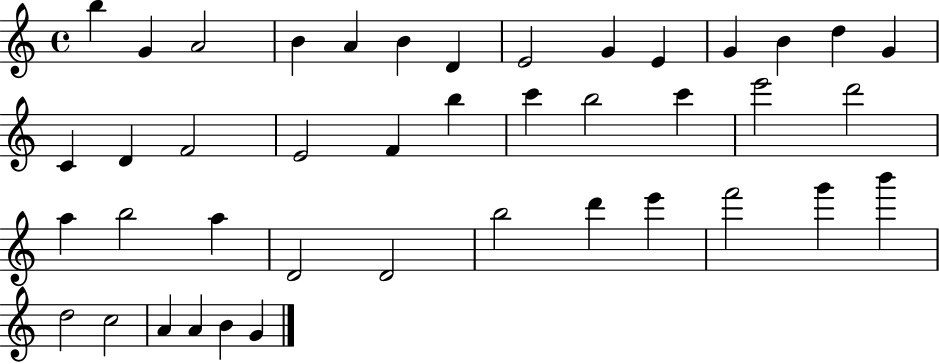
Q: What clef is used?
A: treble